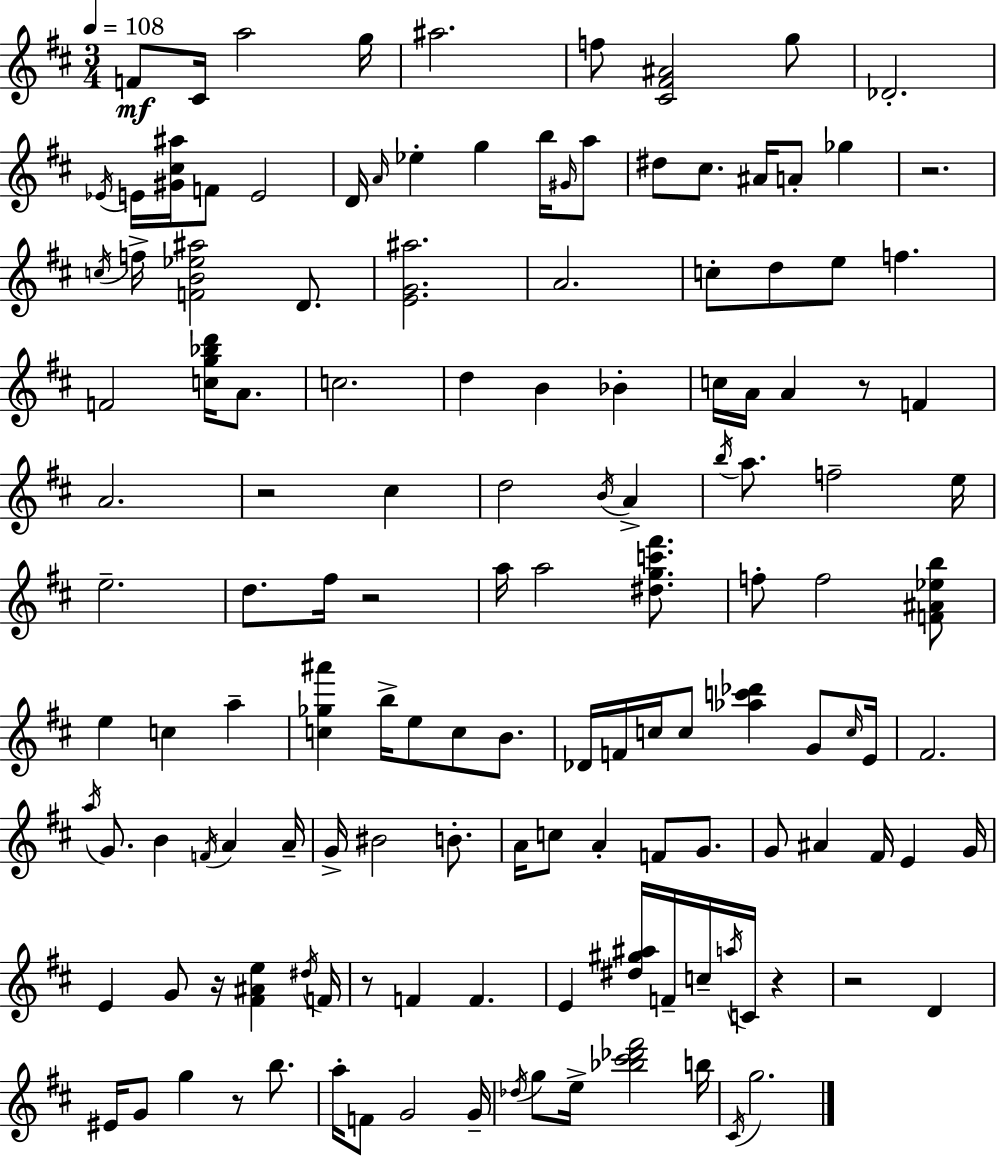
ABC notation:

X:1
T:
M:3/4
L:1/8
Q:1/4=108
K:D
!mf!=F C/2 a4 g/2 | ^a6 | =f [C^F^A]4 g | ._D6 |
{/_E/2} =E/2 [^Gc^a]/2 =F =E4 | D/2 {A/2} ._e2 g2 b/2 {^G/2} a | ^d c3/2 ^A/2 .=A _g2 | z6 |
{/=c/2} !accent!=f/2 [=FB_e^a]4 D3/2 | [EG^a]6 | A6 | .=c d e =f3 |
=F4 [=cg_bd']/2 A3/2 | =c6 | d2 B2 ._B2 | =c/2 A/2 A2 z =F2 |
A6 | z4 c2 | d4 {/B/2} !accent!A2 | {/b/2} a3/2 !tenuto!=f4 e/2 |
!tenuto!e6 | d3/2 f/2 z4 | a/2 a4 [^dg=c'f']3/2 | .=f =f4 [=F^A_eb] |
e2 =c2 !tenuto!a2 | [=c_g^a']2 !accent!b/2 e =c B3/2 | _D/2 =F/2 =c/2 =c [_a=c'_d']2 G {=c/2} E/2 | F6 |
{/a/2} G3/2 B2 {/=F/2} A2 !tenuto!A/2 | !accent!G/2 ^B4 .=B3/2 | A/2 =c .A2 =F G3/2 | G ^A2 F/2 E2 G/2 |
E2 G z/2 [F^Ae]2 {/^d/2} =F/2 | z =F2 =F3 | E2 [^d^g^a]/2 !tenuto!=F/2 !tenuto!=c/2 {/=a/2} =C/2 z2 | z4 D2 |
^E/2 G g2 z b3/2 | .a/2 =F G4 !tenuto!G/2 | {/_d/2} g !accent!e/2 [_bc'_d'f']4 =b/2 | {/C/2} g6 |]